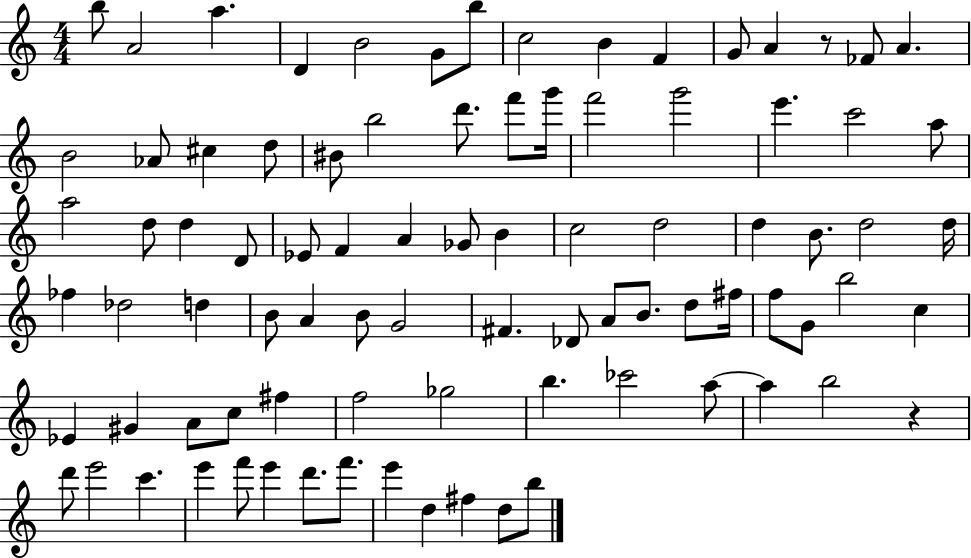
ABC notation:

X:1
T:
M:4/4
L:1/8
K:C
b A4 a3 | D2 B4 G b | c4 B2 F2 | G A2 z _F A3 |
B4 _A ^c2 d | ^B =b4 d'3/2 f' g'/2 | f'4 g'4 | e'3 c'4 a |
a4 d d2 D | _E F2 A2 _G B2 | c4 d4 | d2 B3/2 d4 d/2 |
_f2 _d4 =d2 | B A2 B G4 | ^F3 _D A B3/2 =d ^f/2 | f G b4 c2 |
_E2 ^G2 A c ^f2 | f4 _g4 | b3 _c'4 a- | a2 b4 z2 |
d' e'4 c'3 | e'2 f' e'2 d'3/2 f'3/2 | e'2 d2 ^f2 d b |]